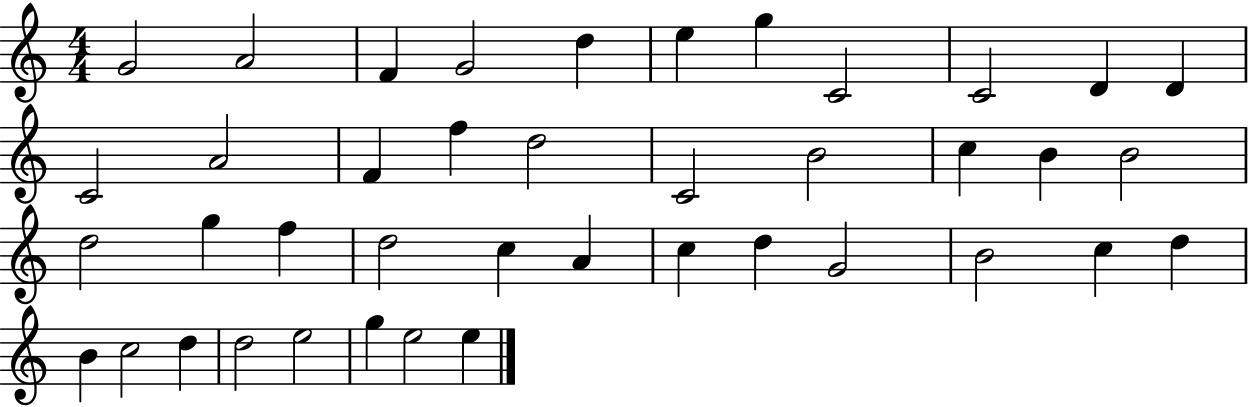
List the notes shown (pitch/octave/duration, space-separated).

G4/h A4/h F4/q G4/h D5/q E5/q G5/q C4/h C4/h D4/q D4/q C4/h A4/h F4/q F5/q D5/h C4/h B4/h C5/q B4/q B4/h D5/h G5/q F5/q D5/h C5/q A4/q C5/q D5/q G4/h B4/h C5/q D5/q B4/q C5/h D5/q D5/h E5/h G5/q E5/h E5/q